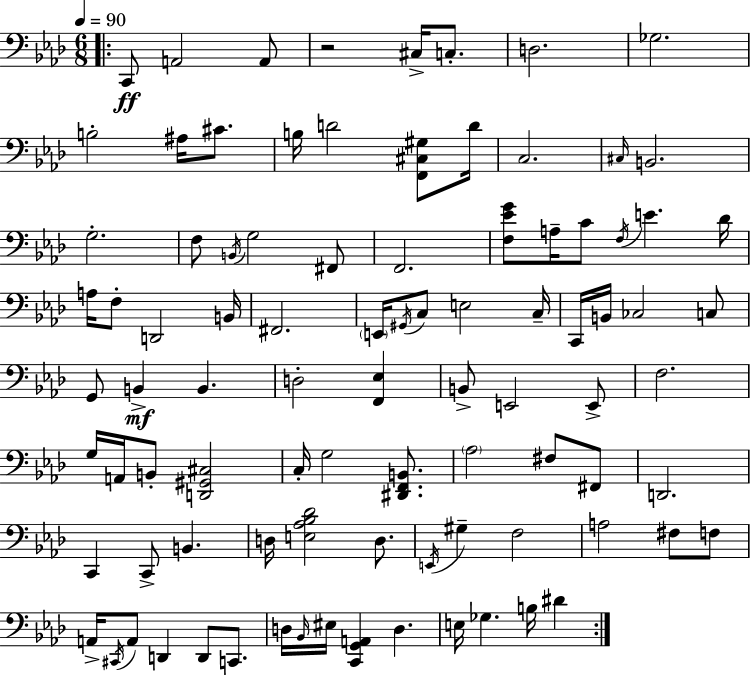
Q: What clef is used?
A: bass